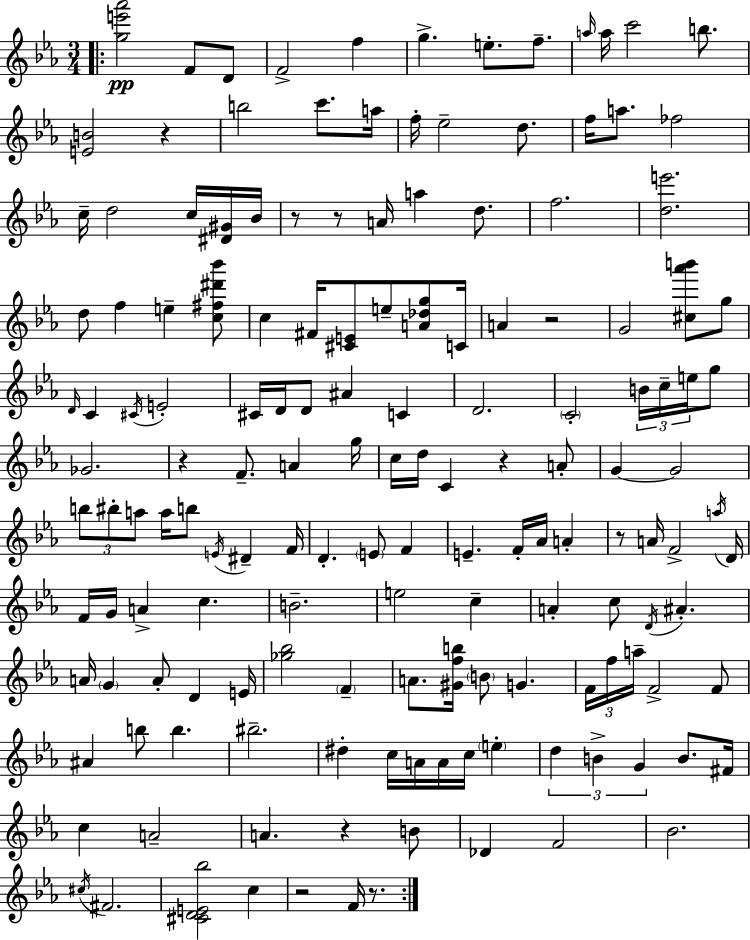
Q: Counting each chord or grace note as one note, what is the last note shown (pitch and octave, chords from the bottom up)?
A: F4